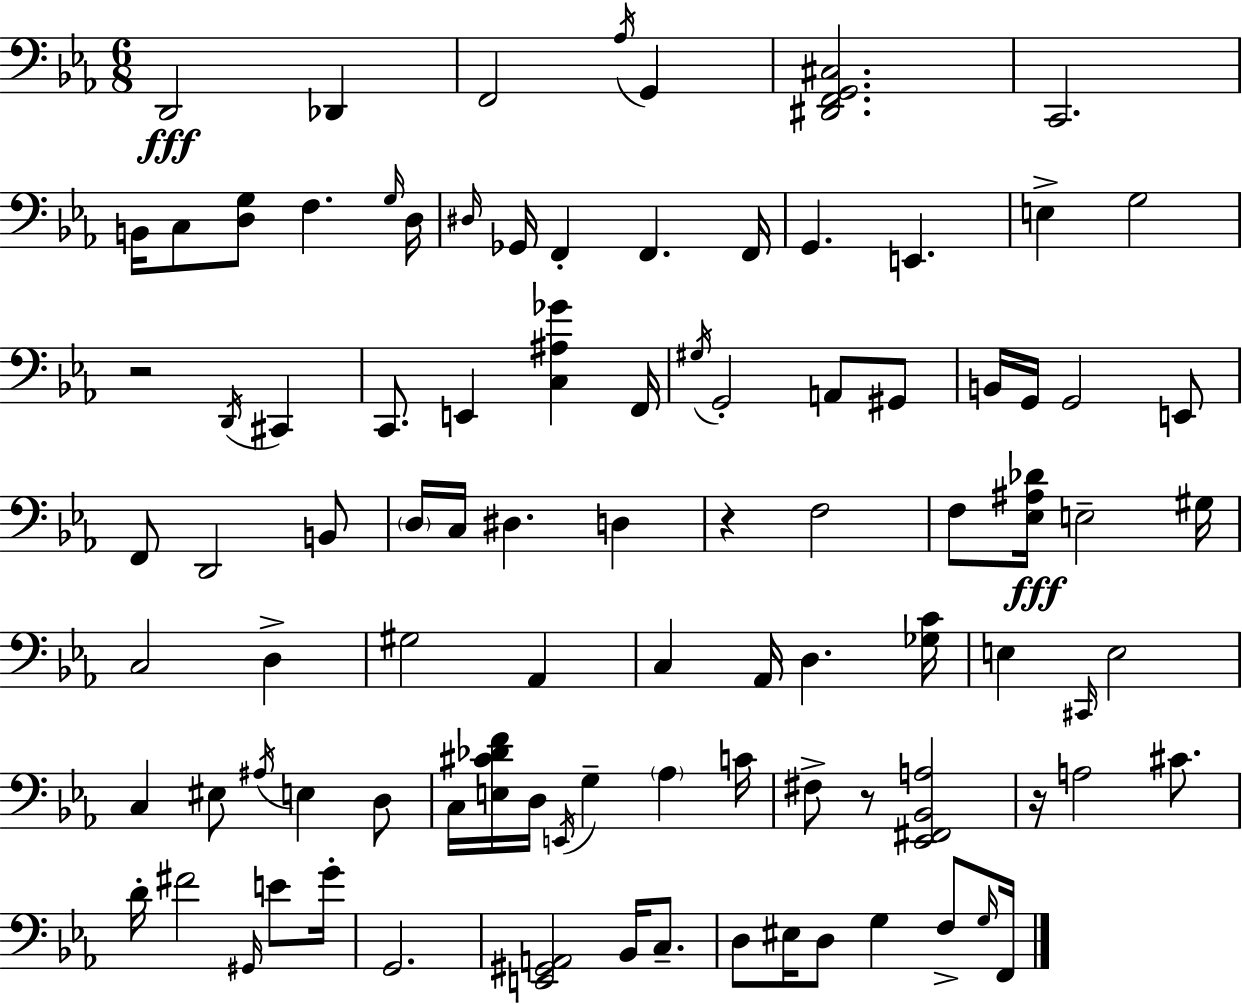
{
  \clef bass
  \numericTimeSignature
  \time 6/8
  \key ees \major
  d,2\fff des,4 | f,2 \acciaccatura { aes16 } g,4 | <dis, f, g, cis>2. | c,2. | \break b,16 c8 <d g>8 f4. \grace { g16 } d16 | \grace { dis16 } ges,16 f,4-. f,4. f,16 | g,4. e,4. | e4-> g2 | \break r2 \acciaccatura { d,16 } cis,4 | c,8. e,4 <c ais ges'>4 f,16 | \acciaccatura { gis16 } g,2-. a,8 gis,8 | b,16 g,16 g,2 e,8 | \break f,8 d,2 b,8 | \parenthesize d16 c16 dis4. d4 | r4 f2 | f8 <ees ais des'>16\fff e2-- gis16 | \break c2 d4-> | gis2 aes,4 | c4 aes,16 d4. <ges c'>16 | e4 \grace { cis,16 } e2 | \break c4 eis8 \acciaccatura { ais16 } e4 d8 | c16 <e cis' des' f'>16 d16 \acciaccatura { e,16 } g4-- \parenthesize aes4 c'16 | fis8-> r8 <ees, fis, bes, a>2 | r16 a2 cis'8. | \break d'16-. fis'2 \grace { gis,16 } e'8 g'16-. | g,2. | <e, gis, a,>2 bes,16 c8.-- | d8 eis16 d8 g4 f8-> \grace { g16 } f,16 | \break \bar "|."
}